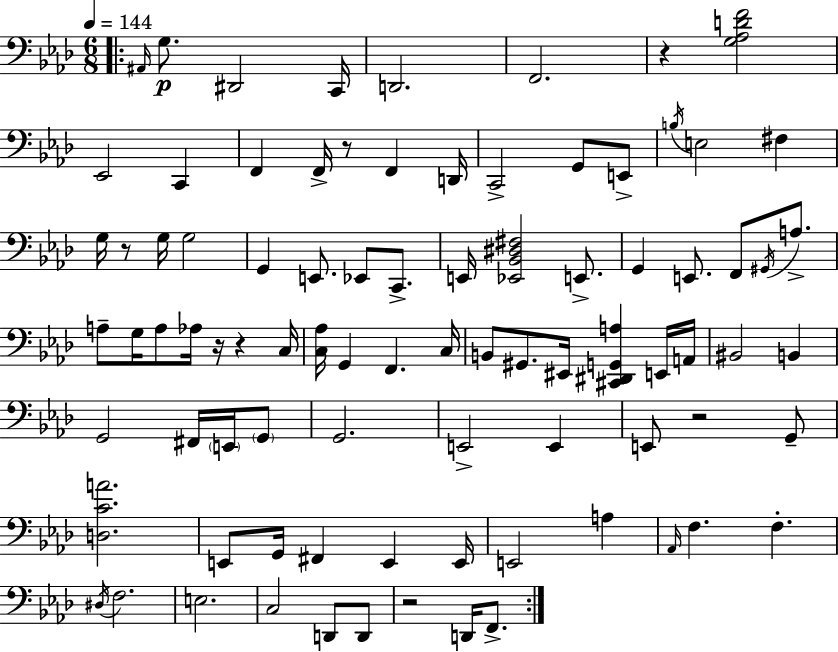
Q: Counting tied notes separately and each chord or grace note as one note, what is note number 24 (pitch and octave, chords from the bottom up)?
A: E2